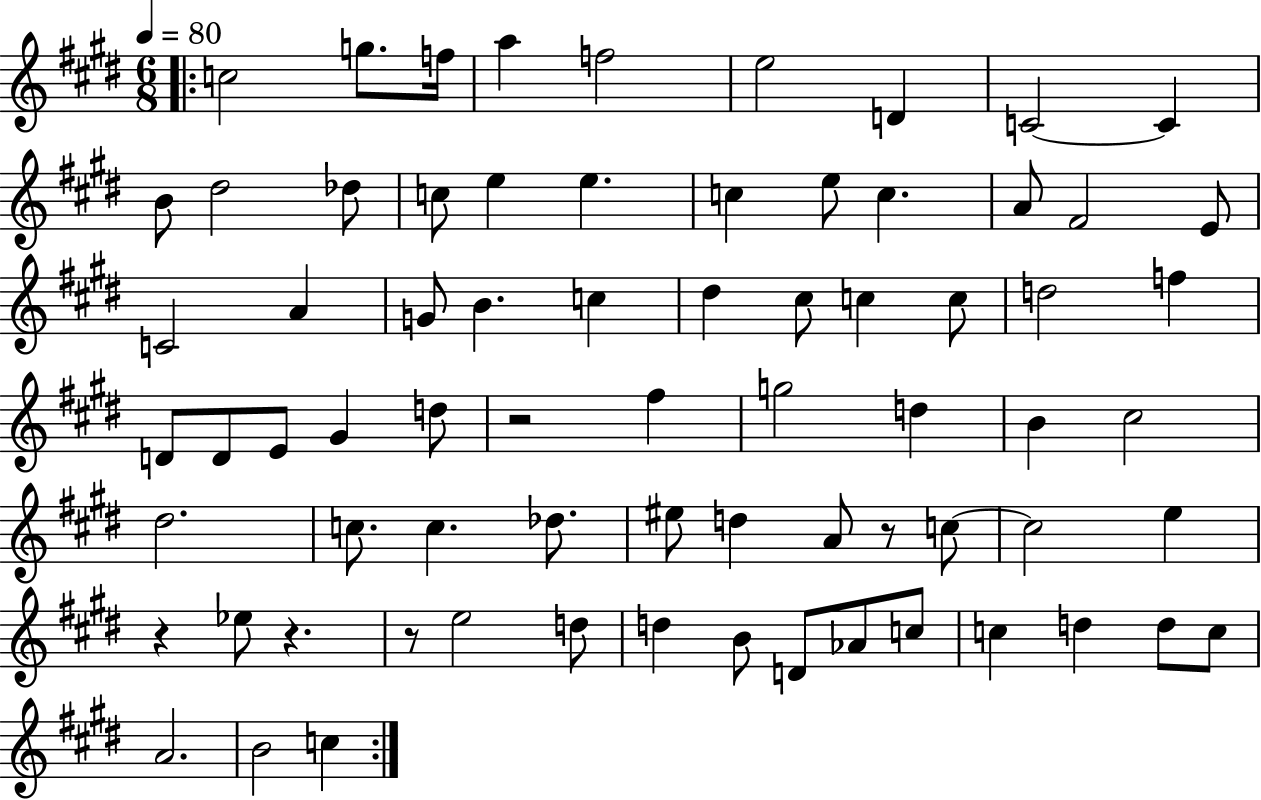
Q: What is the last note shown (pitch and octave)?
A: C5